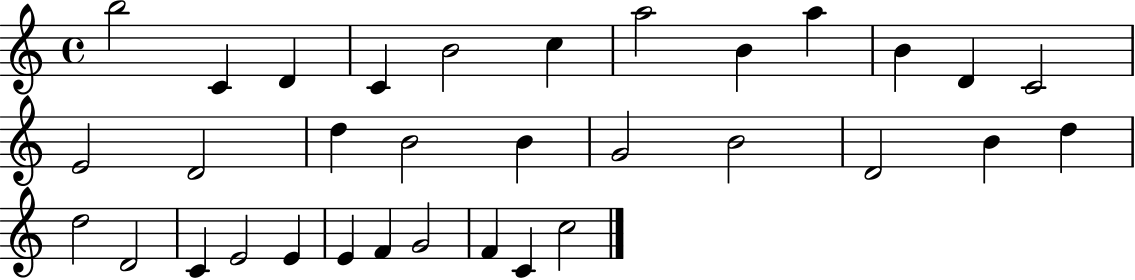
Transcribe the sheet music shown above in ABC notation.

X:1
T:
M:C
L:1/8
K:C
b4 C2 D2 | C2 B4 c2 | a4 B2 a2 | B2 D2 C4 |
E4 D4 | d2 B4 B2 | G4 B4 | D4 B2 d2 |
d4 D4 | C2 E4 E2 | E2 F2 G4 | F2 C2 c4 |]